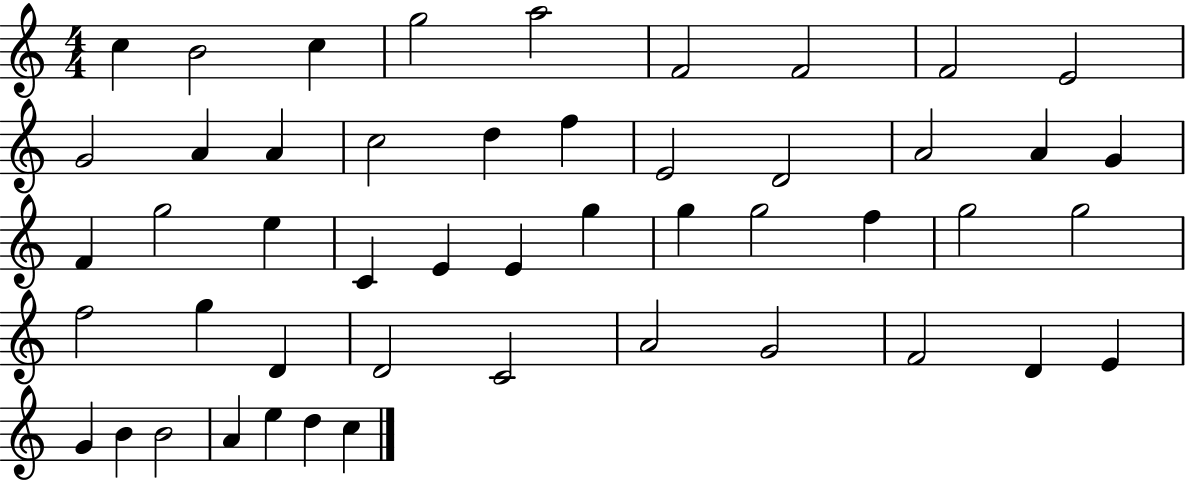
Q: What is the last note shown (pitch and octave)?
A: C5